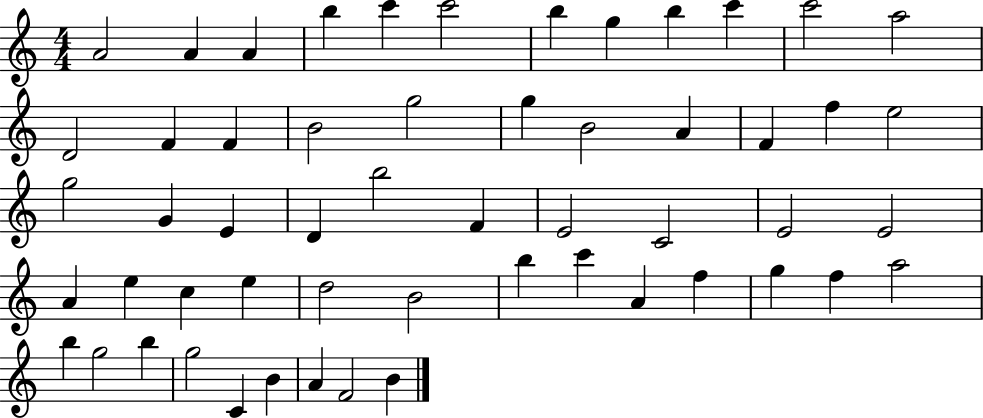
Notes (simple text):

A4/h A4/q A4/q B5/q C6/q C6/h B5/q G5/q B5/q C6/q C6/h A5/h D4/h F4/q F4/q B4/h G5/h G5/q B4/h A4/q F4/q F5/q E5/h G5/h G4/q E4/q D4/q B5/h F4/q E4/h C4/h E4/h E4/h A4/q E5/q C5/q E5/q D5/h B4/h B5/q C6/q A4/q F5/q G5/q F5/q A5/h B5/q G5/h B5/q G5/h C4/q B4/q A4/q F4/h B4/q